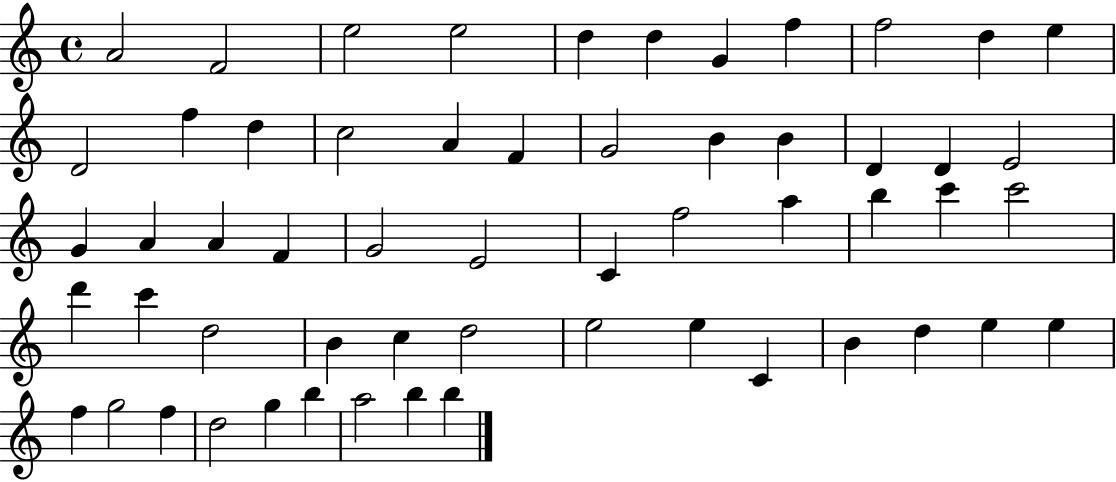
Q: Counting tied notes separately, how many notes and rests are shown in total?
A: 57